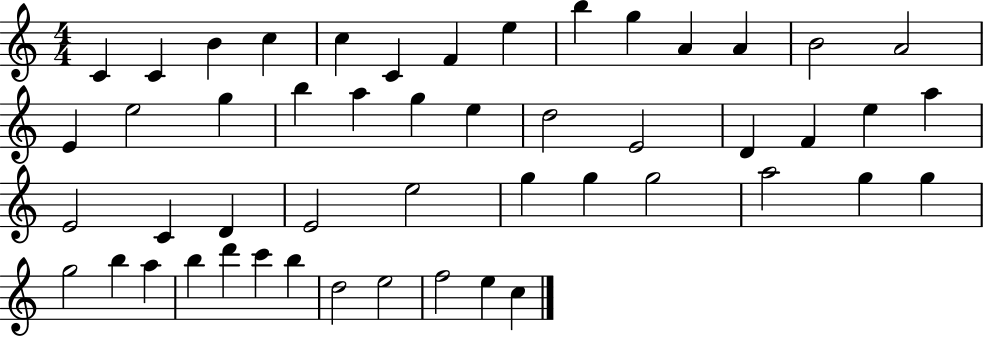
{
  \clef treble
  \numericTimeSignature
  \time 4/4
  \key c \major
  c'4 c'4 b'4 c''4 | c''4 c'4 f'4 e''4 | b''4 g''4 a'4 a'4 | b'2 a'2 | \break e'4 e''2 g''4 | b''4 a''4 g''4 e''4 | d''2 e'2 | d'4 f'4 e''4 a''4 | \break e'2 c'4 d'4 | e'2 e''2 | g''4 g''4 g''2 | a''2 g''4 g''4 | \break g''2 b''4 a''4 | b''4 d'''4 c'''4 b''4 | d''2 e''2 | f''2 e''4 c''4 | \break \bar "|."
}